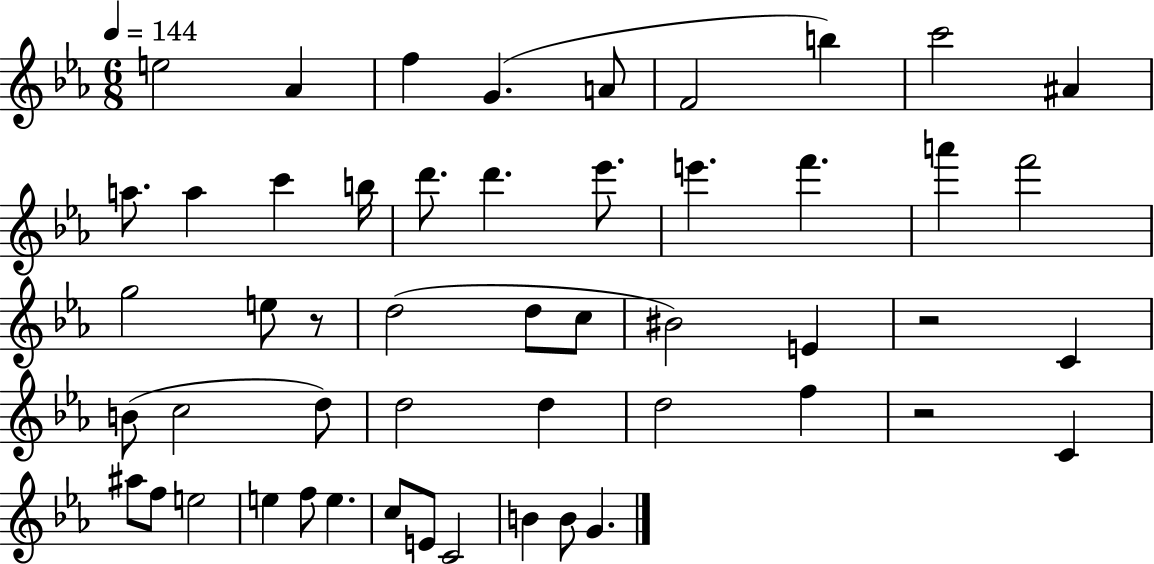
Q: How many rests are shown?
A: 3